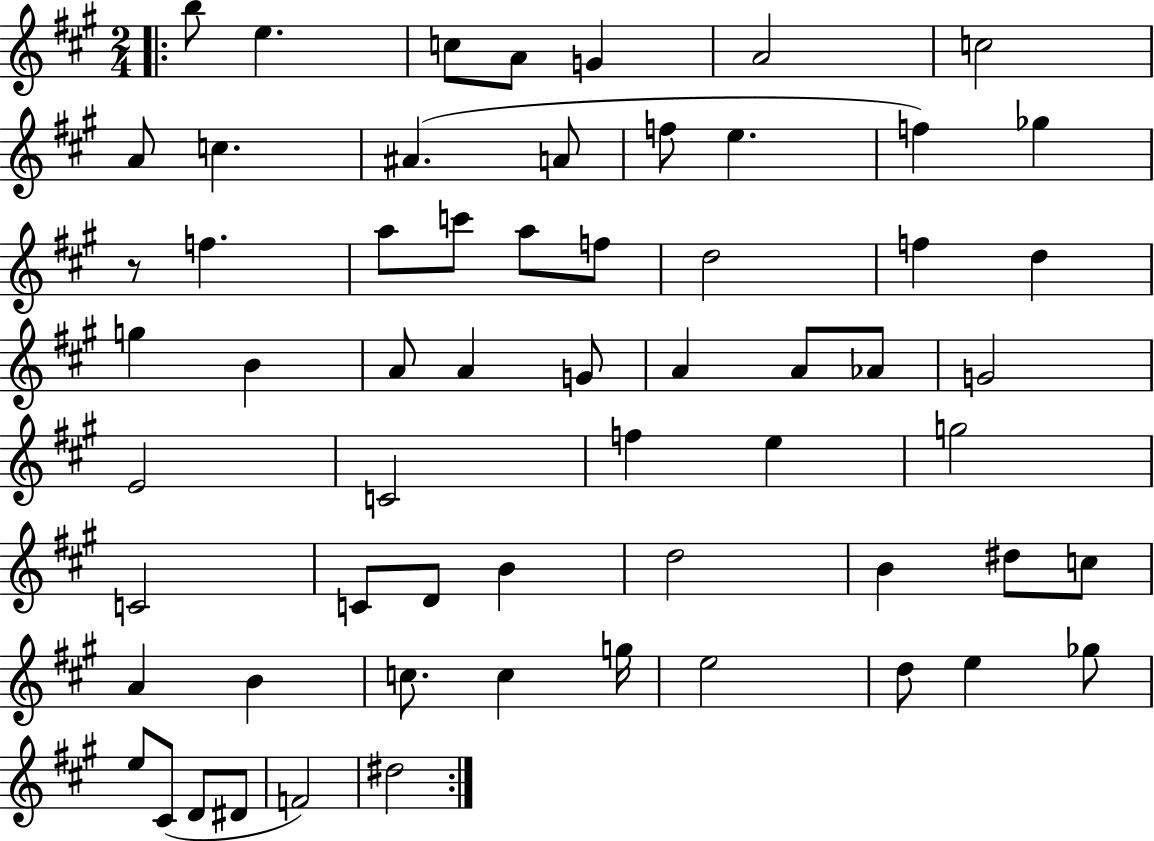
X:1
T:
M:2/4
L:1/8
K:A
|: b e3 | =c A =G2 | A4 | =c4 |
A =c3 | (^A3 =A | =f e3 | =f2) _g2 |
z =f3 | a =c' a =f | d4 | =f2 d2 |
=g2 B2 | A A2 =G | A2 A _A | =G4 |
E4 | =C4 | =f2 e2 | =g4 |
=C4 | =C D B2 | d4 | B2 ^d =c |
A2 B2 | =c3/2 =c2 =g/2 | e4 | d e2 _g |
e (C D ^D | =F4) | ^d4 :|